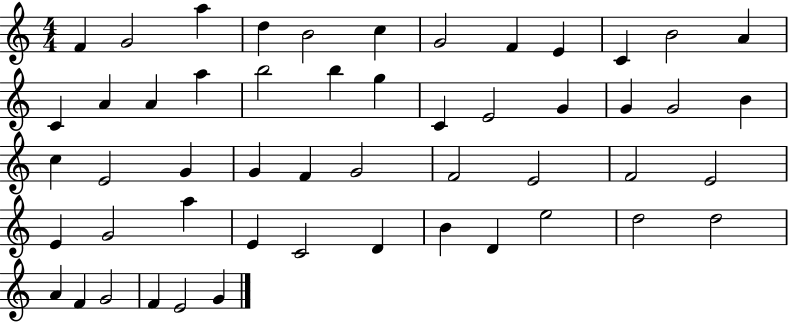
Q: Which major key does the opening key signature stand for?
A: C major